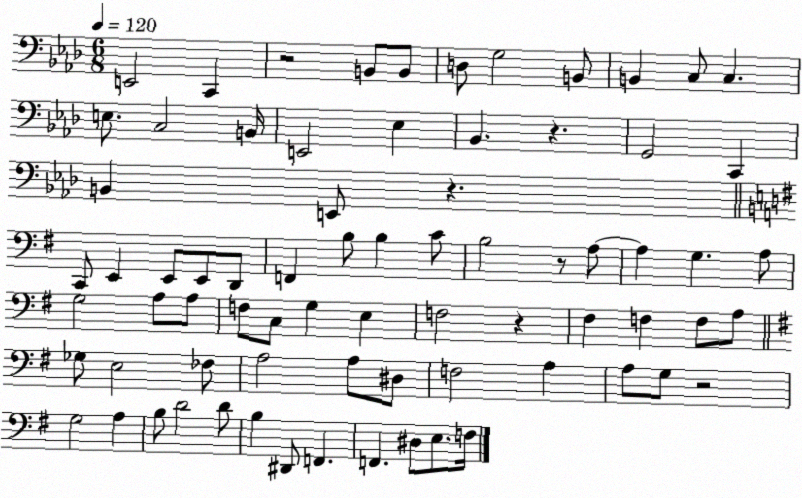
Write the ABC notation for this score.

X:1
T:
M:6/8
L:1/8
Q:1/4=120
K:Ab clef=bass
=E,,4 C,,2 | z4 =B,, =B,, | =D, G,4 =B,, | =B,,2 C, C,3 |
=E,3/2 C,4 =B,,/2 | =E,,4 _E,2 | B,,3 z3 | G,,4 C,,2 |
=B,,2 =E,, z3 ||
K:G clef=bass
C,, E,,2 E,, E,, D,, | =F,,2 B, B,2 C | B,4 z A,- | A,2 G,3 A, |
G,4 A, A, | =F, C, G,2 E,2 | =F,4 z2 | F,2 =F,2 =F, A, ||
K:Em clef=bass
_G, E,4 _F, | A,4 A, ^D, | =F,4 A,2 | A, G, z4 |
G,4 A,2 | B, D4 D | B,2 ^D,, =F,,3 | =F,,3 ^D, E,3/2 =F,/2 |]